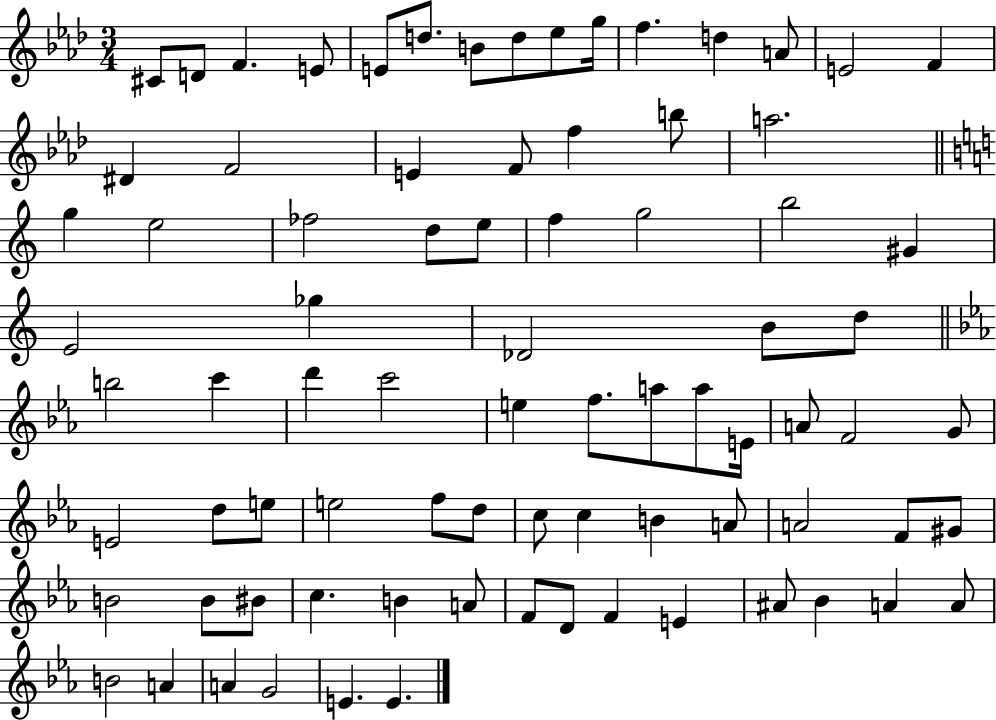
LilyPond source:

{
  \clef treble
  \numericTimeSignature
  \time 3/4
  \key aes \major
  cis'8 d'8 f'4. e'8 | e'8 d''8. b'8 d''8 ees''8 g''16 | f''4. d''4 a'8 | e'2 f'4 | \break dis'4 f'2 | e'4 f'8 f''4 b''8 | a''2. | \bar "||" \break \key a \minor g''4 e''2 | fes''2 d''8 e''8 | f''4 g''2 | b''2 gis'4 | \break e'2 ges''4 | des'2 b'8 d''8 | \bar "||" \break \key ees \major b''2 c'''4 | d'''4 c'''2 | e''4 f''8. a''8 a''8 e'16 | a'8 f'2 g'8 | \break e'2 d''8 e''8 | e''2 f''8 d''8 | c''8 c''4 b'4 a'8 | a'2 f'8 gis'8 | \break b'2 b'8 bis'8 | c''4. b'4 a'8 | f'8 d'8 f'4 e'4 | ais'8 bes'4 a'4 a'8 | \break b'2 a'4 | a'4 g'2 | e'4. e'4. | \bar "|."
}